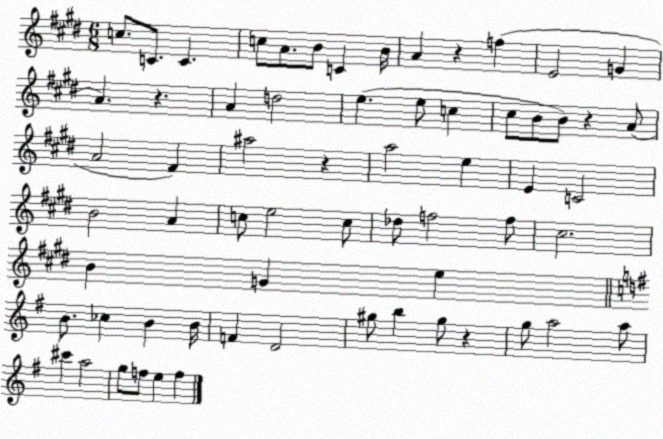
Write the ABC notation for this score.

X:1
T:
M:6/8
L:1/8
K:E
=c3/2 =C3/2 =C3 | =c A3/2 B =C2 B/2 | A2 z2 (=f2 | E4 =G2 |
A3) z3 | A2 =d4 | (e3 e =c2 | c B B) z2 (A |
A4 F2) | ^a4 z2 | a4 e2 | E2 =C4 |
B4 A2 | =c e4 =c | _d =f4 =f | c6 |
B2 =G2 e2 ||
K:Em
B3/2 _c2 B2 B/2 | =F2 D4 | ^g b2 ^g z2 | g a4 a |
^c'2 a4 | g =f e2 =f2 |]